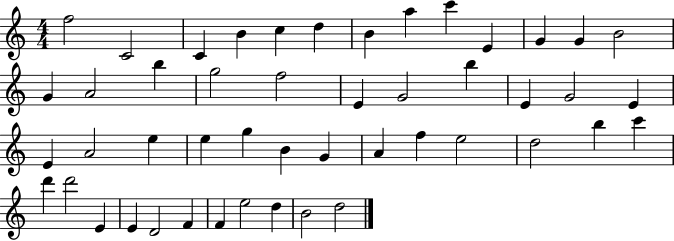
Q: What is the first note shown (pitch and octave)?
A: F5